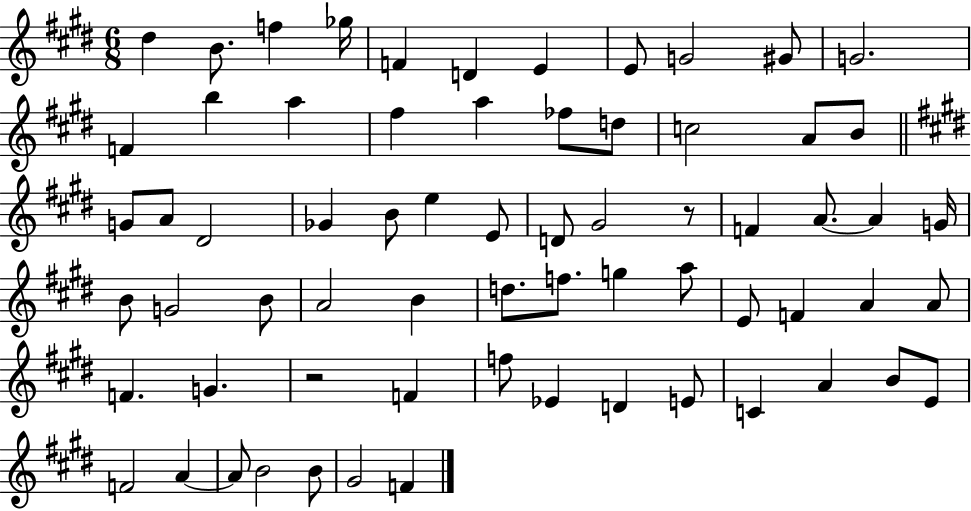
X:1
T:
M:6/8
L:1/8
K:E
d2 B3/2 =f2 _g/2 | =F2 =D2 E2 | E =G4 ^G | =G6 |
=F2 b2 a2 | f2 a2 _f =d | =c4 A B ||
K:E
=G A D4 | _G2 B e2 E | =D G4 z | =F2 A3/2- A2 =G/2 |
B =G4 B | A4 B2 | =d3/2 =f3/2 =g2 a | E =F2 A2 A |
=F3 =G3 | z4 =F2 | =f _E2 =D2 =E | =C2 A2 B E |
=F4 A2- | A B4 B | G4 =F2 |]